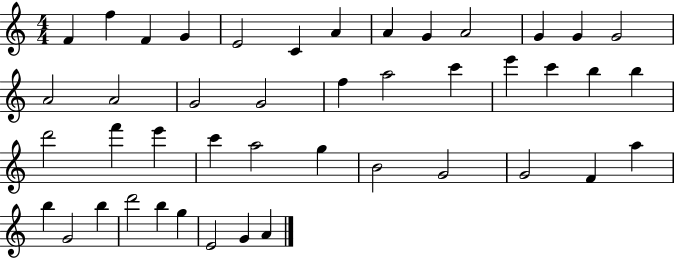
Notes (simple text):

F4/q F5/q F4/q G4/q E4/h C4/q A4/q A4/q G4/q A4/h G4/q G4/q G4/h A4/h A4/h G4/h G4/h F5/q A5/h C6/q E6/q C6/q B5/q B5/q D6/h F6/q E6/q C6/q A5/h G5/q B4/h G4/h G4/h F4/q A5/q B5/q G4/h B5/q D6/h B5/q G5/q E4/h G4/q A4/q